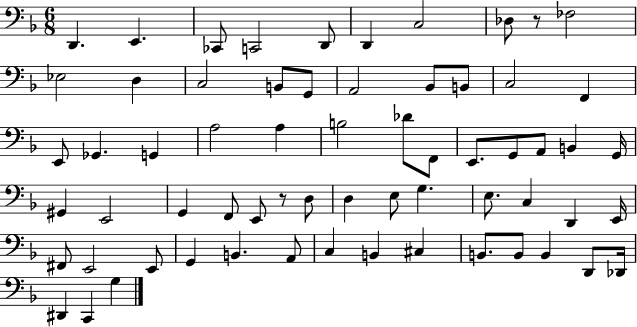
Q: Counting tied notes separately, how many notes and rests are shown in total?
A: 64